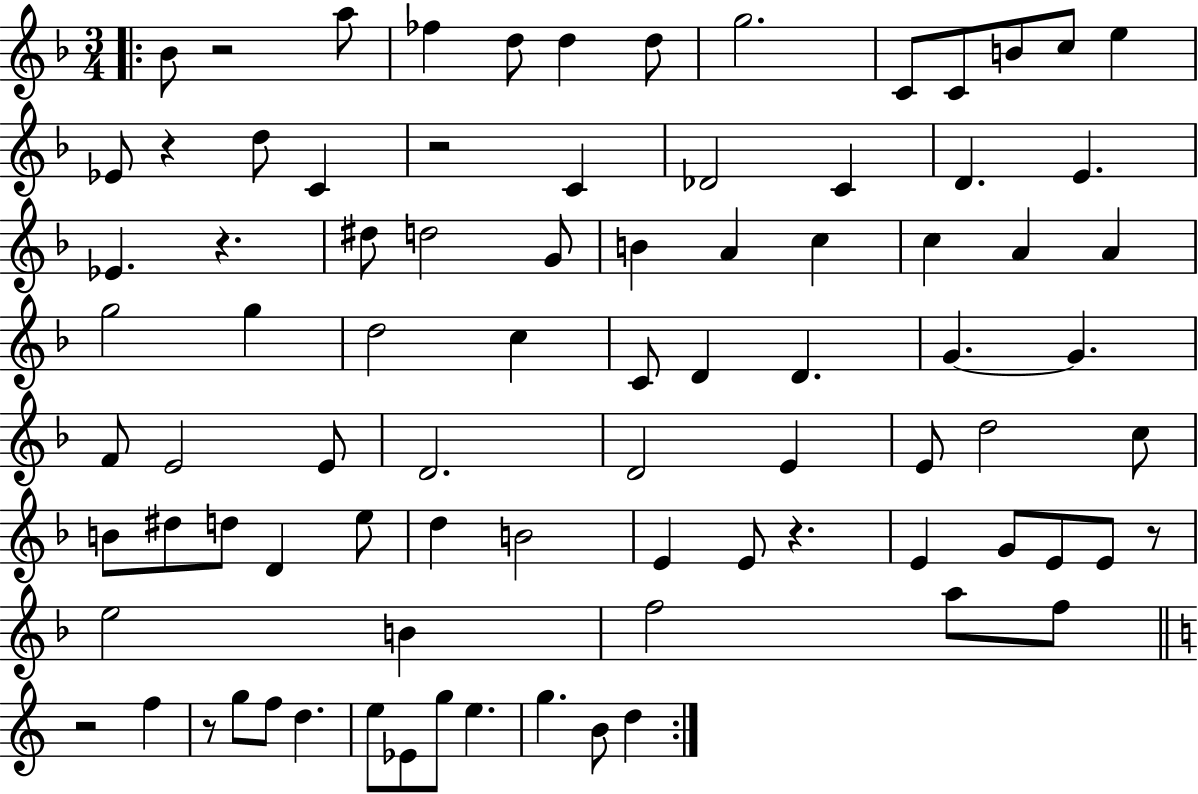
{
  \clef treble
  \numericTimeSignature
  \time 3/4
  \key f \major
  \repeat volta 2 { \bar ".|:" bes'8 r2 a''8 | fes''4 d''8 d''4 d''8 | g''2. | c'8 c'8 b'8 c''8 e''4 | \break ees'8 r4 d''8 c'4 | r2 c'4 | des'2 c'4 | d'4. e'4. | \break ees'4. r4. | dis''8 d''2 g'8 | b'4 a'4 c''4 | c''4 a'4 a'4 | \break g''2 g''4 | d''2 c''4 | c'8 d'4 d'4. | g'4.~ g'4. | \break f'8 e'2 e'8 | d'2. | d'2 e'4 | e'8 d''2 c''8 | \break b'8 dis''8 d''8 d'4 e''8 | d''4 b'2 | e'4 e'8 r4. | e'4 g'8 e'8 e'8 r8 | \break e''2 b'4 | f''2 a''8 f''8 | \bar "||" \break \key a \minor r2 f''4 | r8 g''8 f''8 d''4. | e''8 ees'8 g''8 e''4. | g''4. b'8 d''4 | \break }
}